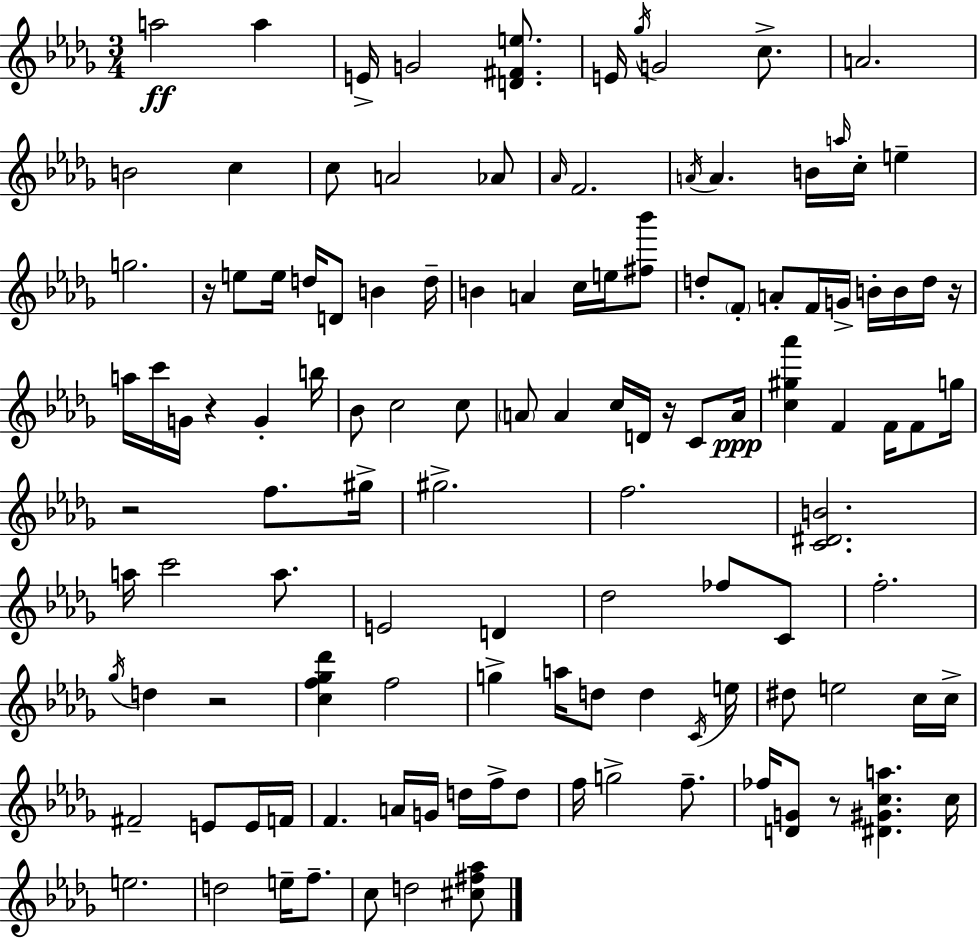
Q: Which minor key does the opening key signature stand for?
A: Bb minor